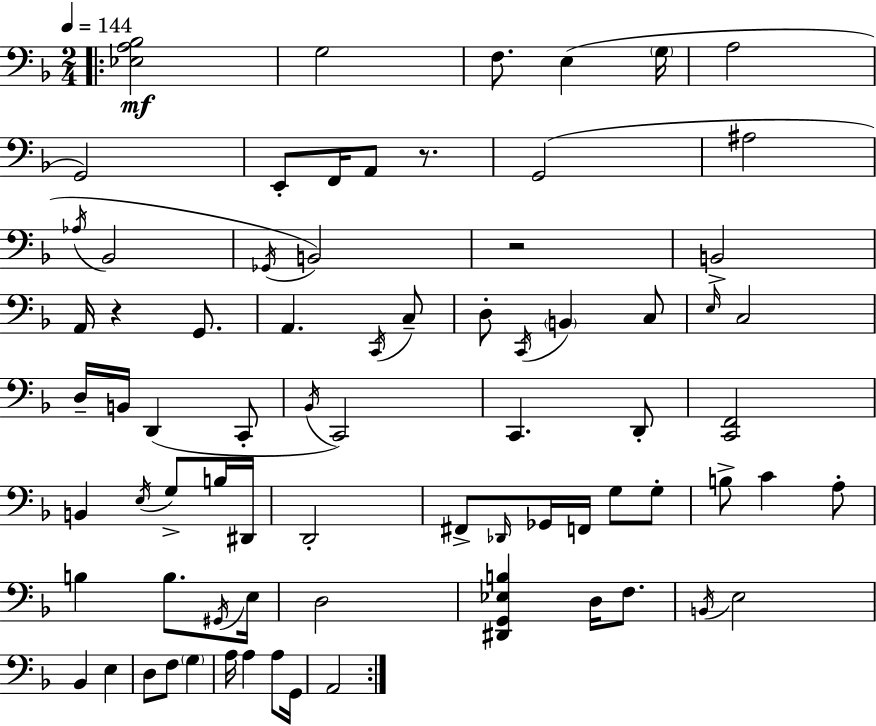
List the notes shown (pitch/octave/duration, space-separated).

[Eb3,A3,Bb3]/h G3/h F3/e. E3/q G3/s A3/h G2/h E2/e F2/s A2/e R/e. G2/h A#3/h {Ab3/s} Bb2/h {Gb2/s} B2/h R/h B2/h A2/s R/q G2/e. A2/q. {C2/s} C3/e D3/e {C2/s} B2/q C3/e {E3/s} C3/h D3/s B2/s D2/q C2/e {Bb2/s} C2/h C2/q. D2/e [C2,F2]/h B2/q {E3/s} G3/e B3/s D#2/s D2/h F#2/e {Db2/s} Gb2/s F2/s G3/e G3/e B3/e C4/q A3/e B3/q B3/e. {G#2/s} E3/s D3/h [D#2,G2,Eb3,B3]/q D3/s F3/e. {B2/s} E3/h Bb2/q E3/q D3/e F3/e G3/q A3/s A3/q A3/e G2/s A2/h